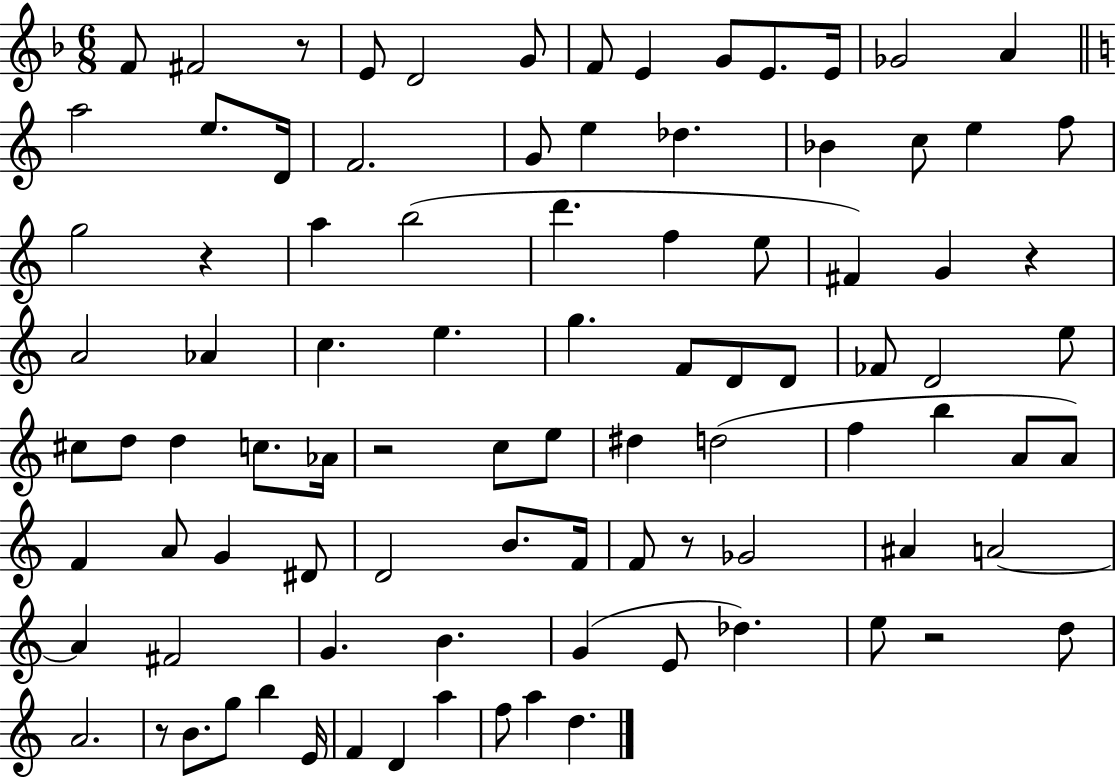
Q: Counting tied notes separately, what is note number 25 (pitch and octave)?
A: A5